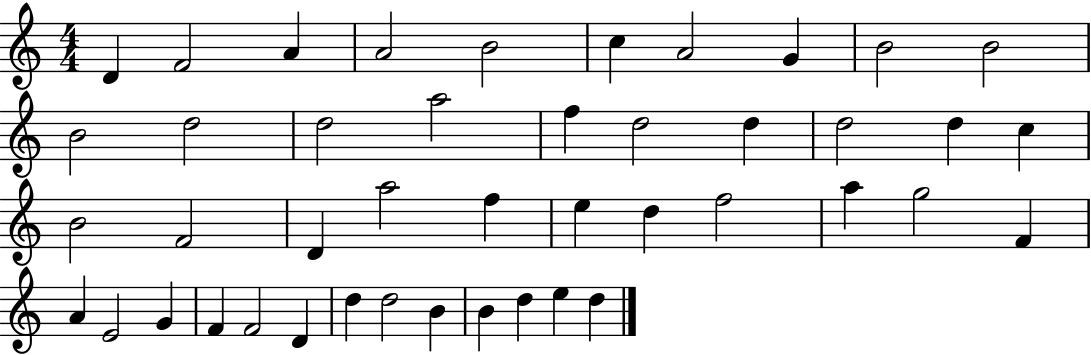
D4/q F4/h A4/q A4/h B4/h C5/q A4/h G4/q B4/h B4/h B4/h D5/h D5/h A5/h F5/q D5/h D5/q D5/h D5/q C5/q B4/h F4/h D4/q A5/h F5/q E5/q D5/q F5/h A5/q G5/h F4/q A4/q E4/h G4/q F4/q F4/h D4/q D5/q D5/h B4/q B4/q D5/q E5/q D5/q